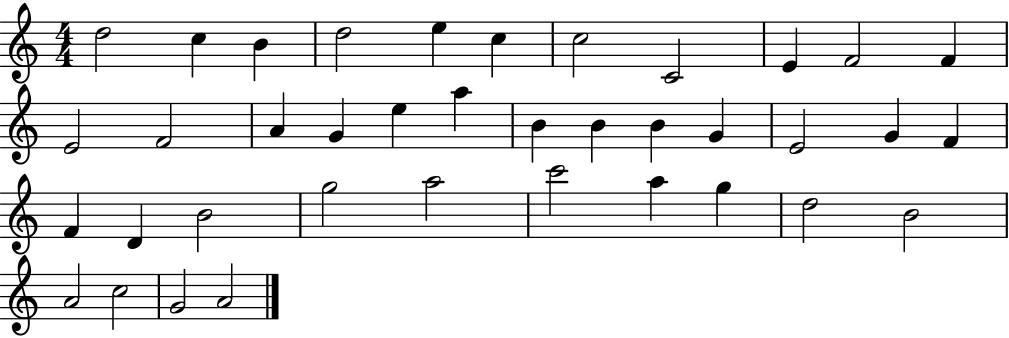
D5/h C5/q B4/q D5/h E5/q C5/q C5/h C4/h E4/q F4/h F4/q E4/h F4/h A4/q G4/q E5/q A5/q B4/q B4/q B4/q G4/q E4/h G4/q F4/q F4/q D4/q B4/h G5/h A5/h C6/h A5/q G5/q D5/h B4/h A4/h C5/h G4/h A4/h